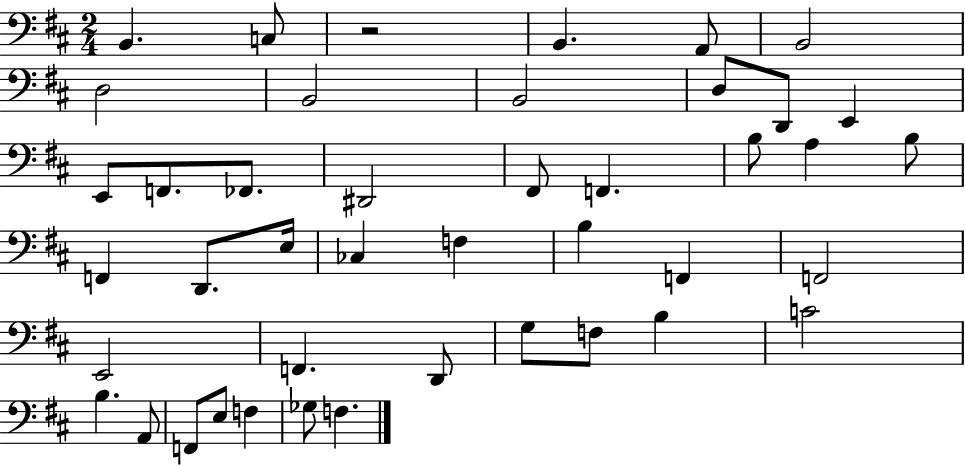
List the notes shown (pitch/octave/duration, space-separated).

B2/q. C3/e R/h B2/q. A2/e B2/h D3/h B2/h B2/h D3/e D2/e E2/q E2/e F2/e. Fb2/e. D#2/h F#2/e F2/q. B3/e A3/q B3/e F2/q D2/e. E3/s Cb3/q F3/q B3/q F2/q F2/h E2/h F2/q. D2/e G3/e F3/e B3/q C4/h B3/q. A2/e F2/e E3/e F3/q Gb3/e F3/q.